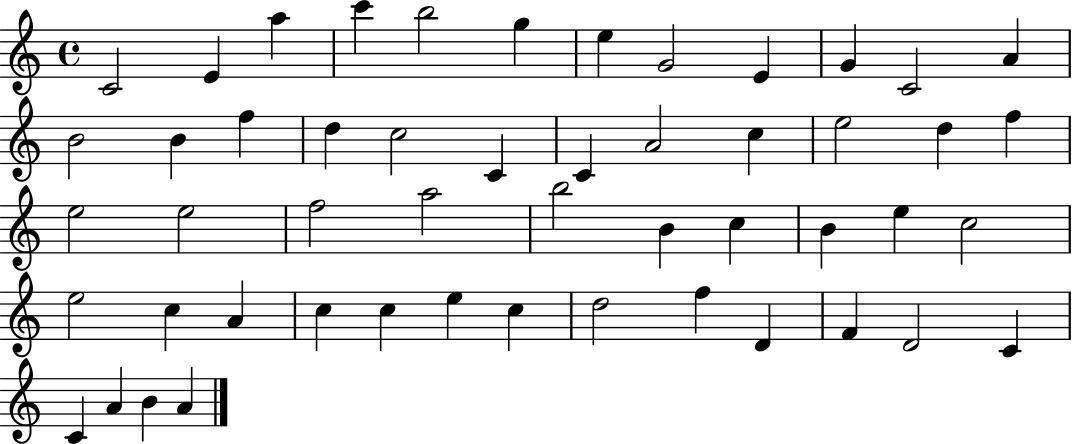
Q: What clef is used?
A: treble